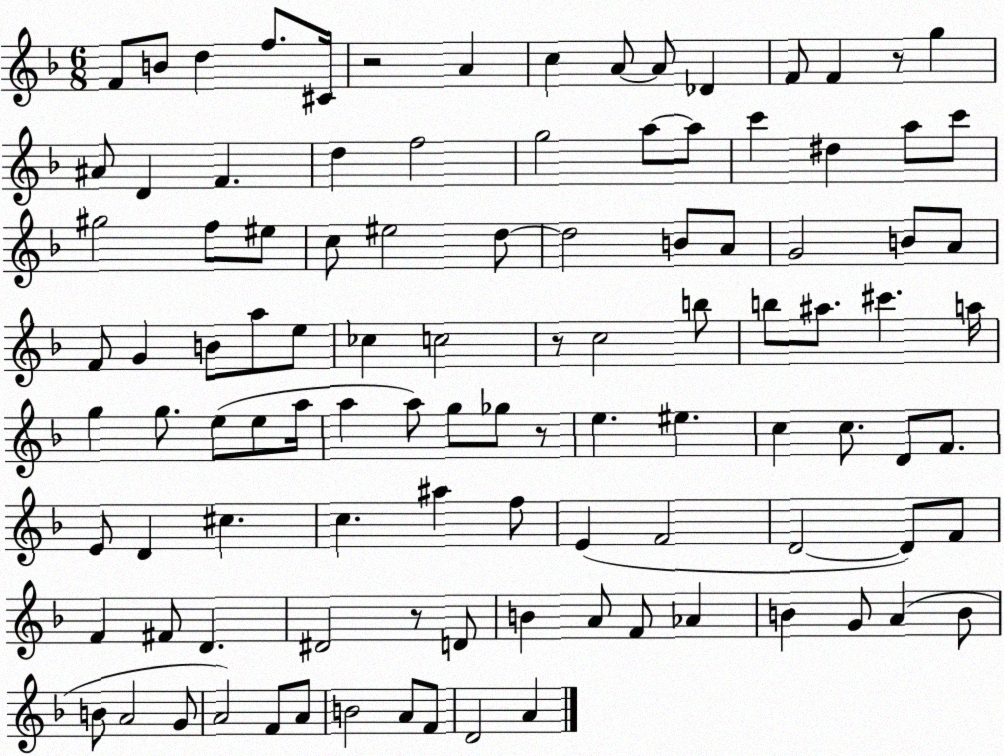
X:1
T:
M:6/8
L:1/8
K:F
F =B d2 f3/2 ^C/2 | z4 A2 | c2 A- A _D2 | F F2 z g2 |
^A D2 F3 | d2 f4 | g4 a- a | c'2 ^d2 a c' |
^g4 f ^e | c ^e4 d- | d4 =B A | G4 =B A |
F G2 =B a e | _c2 =c4 | z c4 =b | =b ^a3/2 ^c'3 =a/2 |
g2 g3/2 (e e a/2 | a2 a) g _g z | e3 ^e3 | c2 c3/2 D F3/2 |
E D2 ^c3 | c3 ^a2 f | (E2 F4 | D4- D) F |
F2 ^F D3 | ^D4 z =D | =B2 A F _A2 | =B2 G (A2 =B |
=B A4 G | A4) F A | =B4 A F | D4 A2 |]